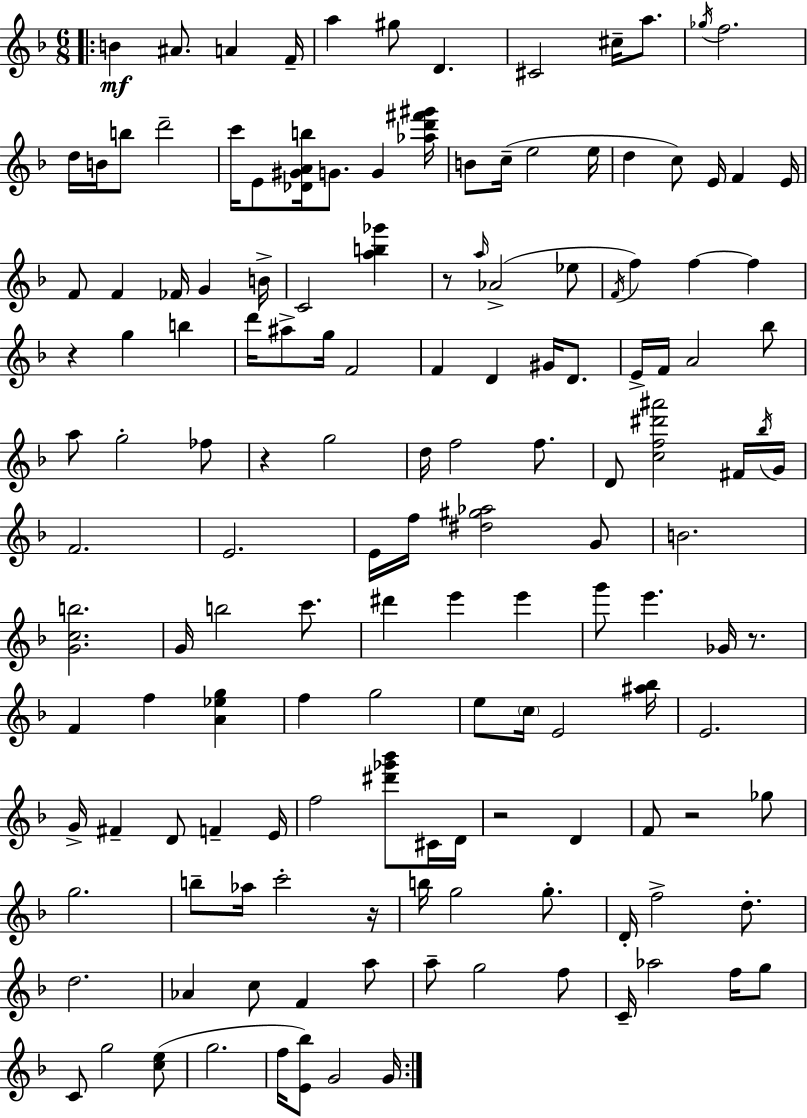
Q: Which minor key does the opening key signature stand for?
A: D minor